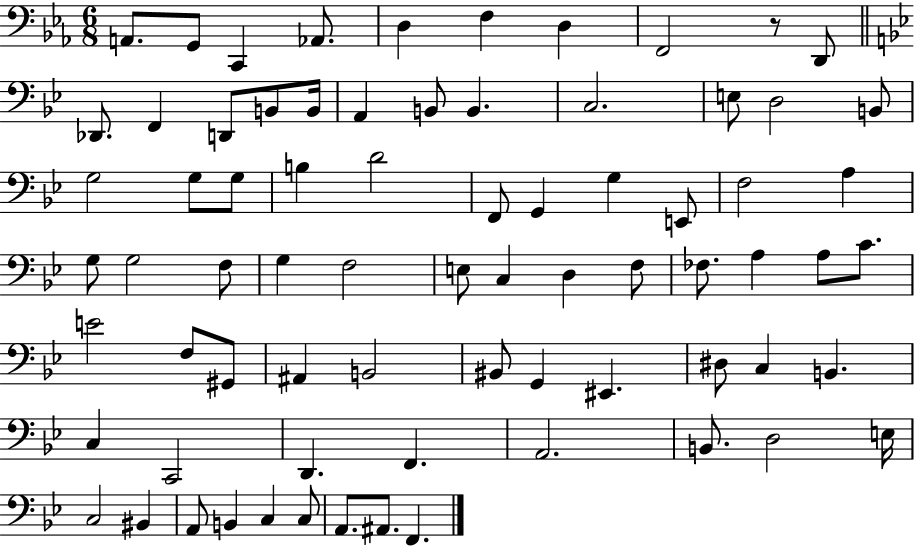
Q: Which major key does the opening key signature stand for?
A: Eb major